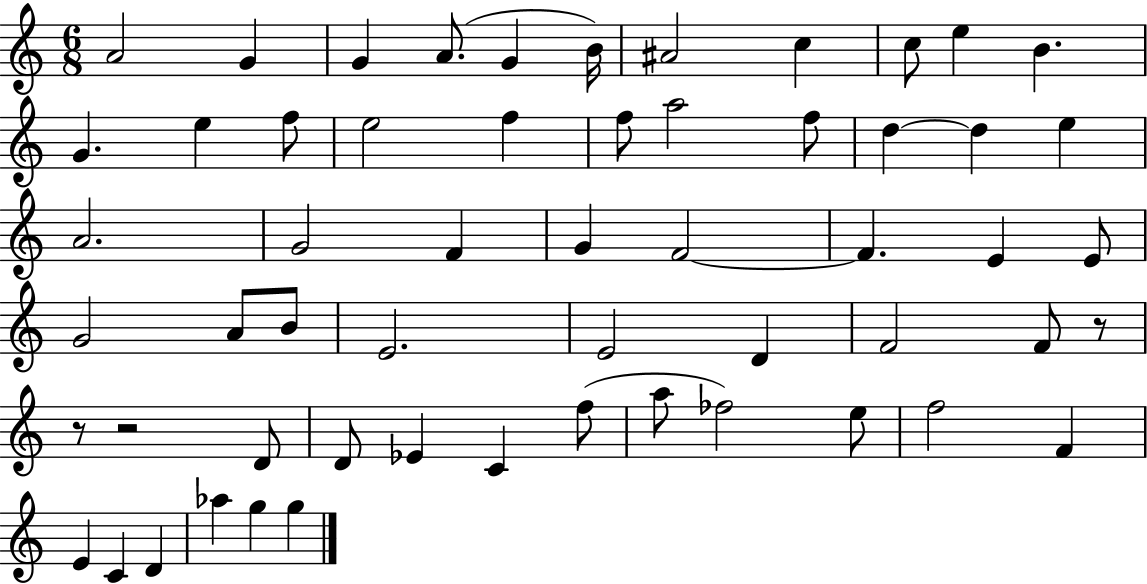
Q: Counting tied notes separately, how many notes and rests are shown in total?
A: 57